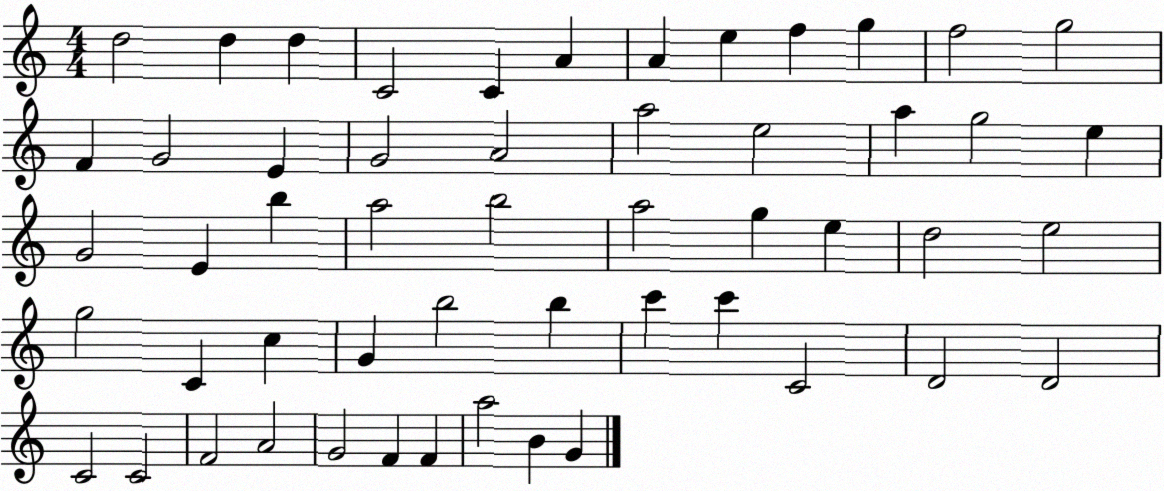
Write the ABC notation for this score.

X:1
T:
M:4/4
L:1/8
K:C
d4 d2 d2 | C4 C2 A2 | A2 e2 f2 g2 | f4 g4 |
F2 G4 E2 | G4 A4 | a4 e4 | a2 g4 e2 |
G4 E2 b2 | a4 b4 | a4 g2 e2 | d4 e4 |
g4 C2 c2 | G2 b4 b2 | c'2 c'2 C4 | D4 D4 |
C4 C4 | F4 A4 | G4 F2 F2 | a4 B2 G2 |]